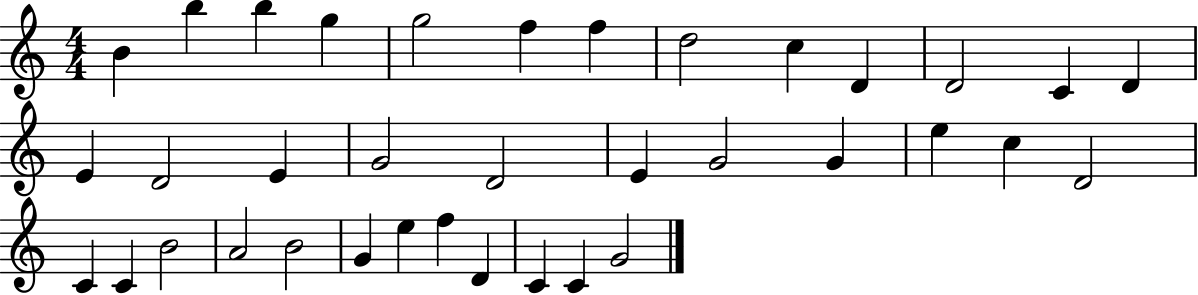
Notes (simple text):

B4/q B5/q B5/q G5/q G5/h F5/q F5/q D5/h C5/q D4/q D4/h C4/q D4/q E4/q D4/h E4/q G4/h D4/h E4/q G4/h G4/q E5/q C5/q D4/h C4/q C4/q B4/h A4/h B4/h G4/q E5/q F5/q D4/q C4/q C4/q G4/h